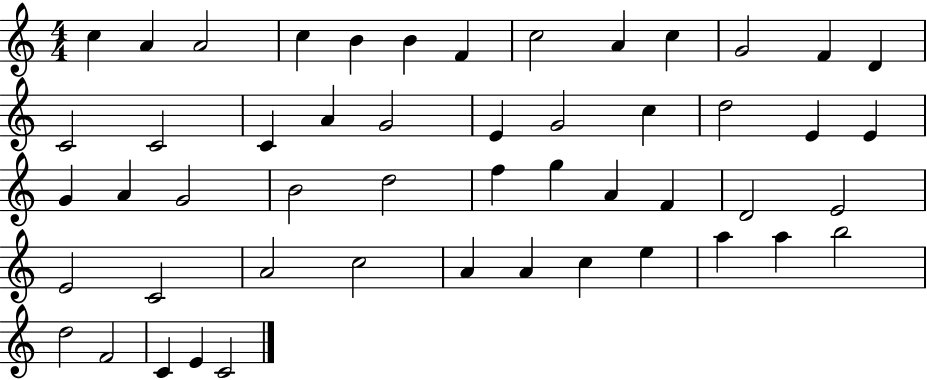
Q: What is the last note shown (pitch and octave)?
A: C4